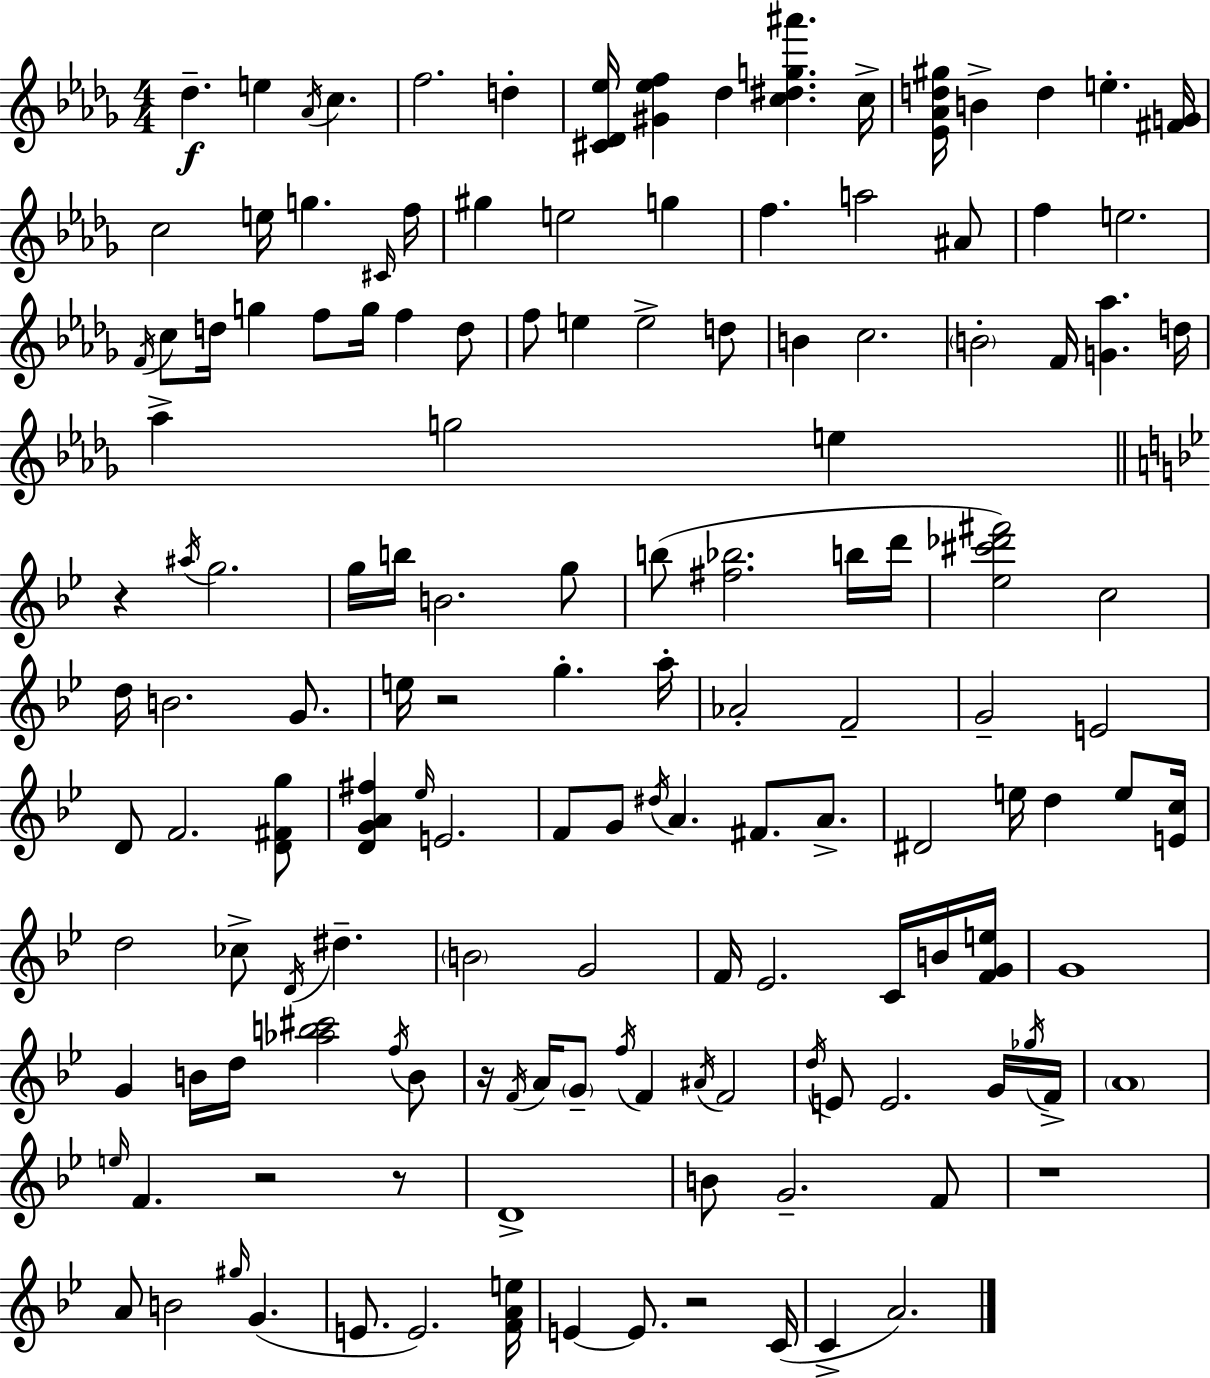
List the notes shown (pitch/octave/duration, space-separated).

Db5/q. E5/q {Ab4/s} C5/q. F5/h. D5/q [C#4,Db4,Eb5]/s [G#4,Eb5,F5]/q Db5/q [C5,D#5,G5,A#6]/q. C5/s [Eb4,Ab4,D5,G#5]/s B4/q D5/q E5/q. [F#4,G4]/s C5/h E5/s G5/q. {C#4/s} F5/s G#5/q E5/h G5/q F5/q. A5/h A#4/e F5/q E5/h. {F4/s} C5/e D5/s G5/q F5/e G5/s F5/q D5/e F5/e E5/q E5/h D5/e B4/q C5/h. B4/h F4/s [G4,Ab5]/q. D5/s Ab5/q G5/h E5/q R/q {A#5/s} G5/h. G5/s B5/s B4/h. G5/e B5/e [F#5,Bb5]/h. B5/s D6/s [Eb5,C#6,Db6,F#6]/h C5/h D5/s B4/h. G4/e. E5/s R/h G5/q. A5/s Ab4/h F4/h G4/h E4/h D4/e F4/h. [D4,F#4,G5]/e [D4,G4,A4,F#5]/q {Eb5/s} E4/h. F4/e G4/e {D#5/s} A4/q. F#4/e. A4/e. D#4/h E5/s D5/q E5/e [E4,C5]/s D5/h Cb5/e {D4/s} D#5/q. B4/h G4/h F4/s Eb4/h. C4/s B4/s [F4,G4,E5]/s G4/w G4/q B4/s D5/s [Ab5,B5,C#6]/h {F5/s} B4/e R/s {F4/s} A4/s G4/e {F5/s} F4/q {A#4/s} F4/h {D5/s} E4/e E4/h. G4/s {Gb5/s} F4/s A4/w {E5/s} F4/q. R/h R/e D4/w B4/e G4/h. F4/e R/w A4/e B4/h {G#5/s} G4/q. E4/e. E4/h. [F4,A4,E5]/s E4/q E4/e. R/h C4/s C4/q A4/h.